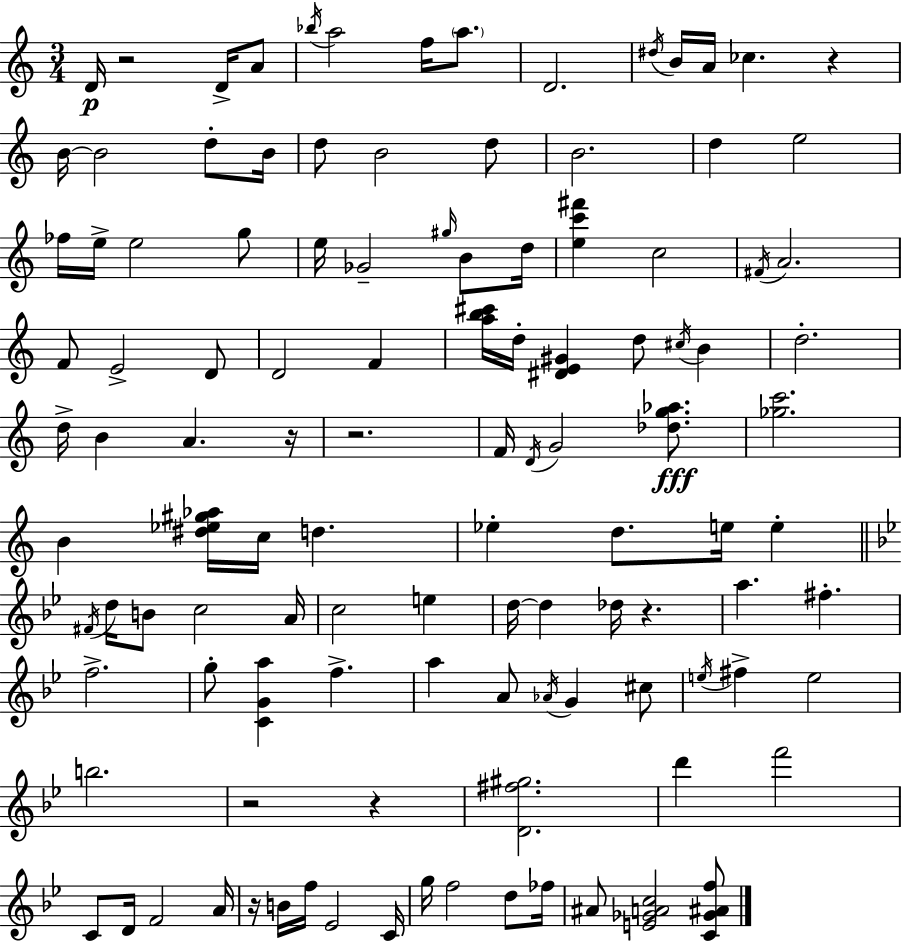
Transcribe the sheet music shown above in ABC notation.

X:1
T:
M:3/4
L:1/8
K:C
!p!D/2 z4 !accent!D/2 A | {/_b/2} a4 f/2 a3/2 | D6 | {/^d/2} B/2 A/2 _c3 z2 |
B/2- B4 .d B/2 | d B4 d | B6 | d2 e4 |
_f/2 !accent!e/2 e4 g | e/2 !tenuto!_G4 {^g/2} B d/2 | [ec'^f']2 c4 | {/^F/2} A6 |
F !accent!E4 D | D4 F2 | [ab^c']/2 .d/2 [^DE^G]2 =d {/^c/2} B2 | .d6 |
!accent!d/2 B2 A3 z/2 | z6 | F/2 {/D/2} G4 !fff![_dg_a]3/2 | [_gc']6 |
B2 [^d_e^g_a]/2 c/2 =d3 | ._e2 d3/2 =e/2 .=e2 ||
K:Bb
{/^F/2} d/2 =B c4 A/2 | c4 =e2 | d/2- d2 _d/2 z3 | a3 .^f3 |
!accent!f6 | .g [CGa]2 !accent!f3 | a2 A {/_A/2} G2 ^c | {/=e/2} !accent!^f2 =e4 |
=b6 | z4 z2 | [D^f^g]6 | d'2 f'4 |
C D/2 F4 A/2 | z/2 =B/2 f/2 E4 C/2 | g/2 f4 d _f/2 | ^A [=E_G=Ac]4 [C_G^Af] |]